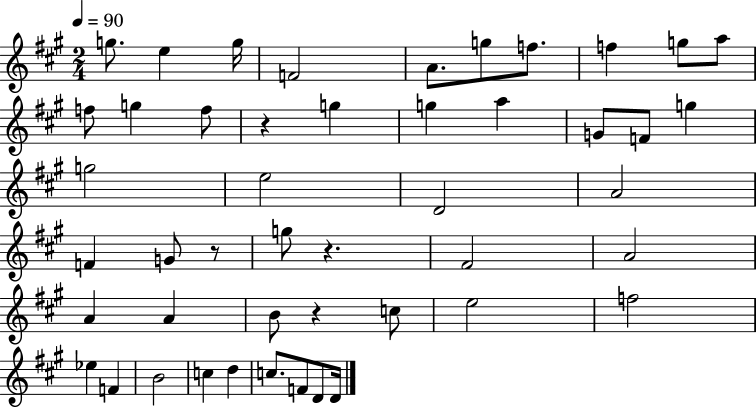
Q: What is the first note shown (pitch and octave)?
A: G5